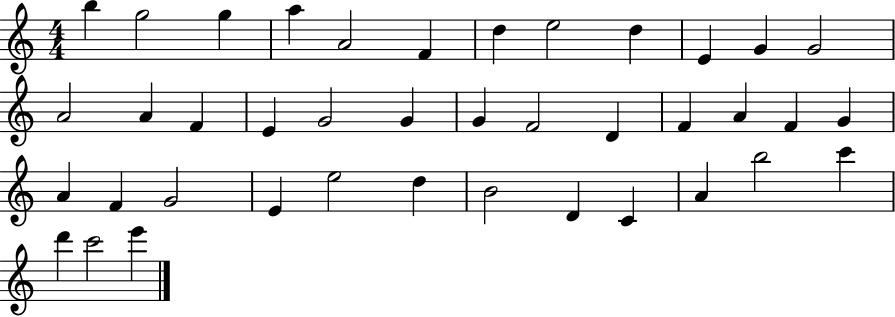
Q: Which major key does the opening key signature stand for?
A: C major